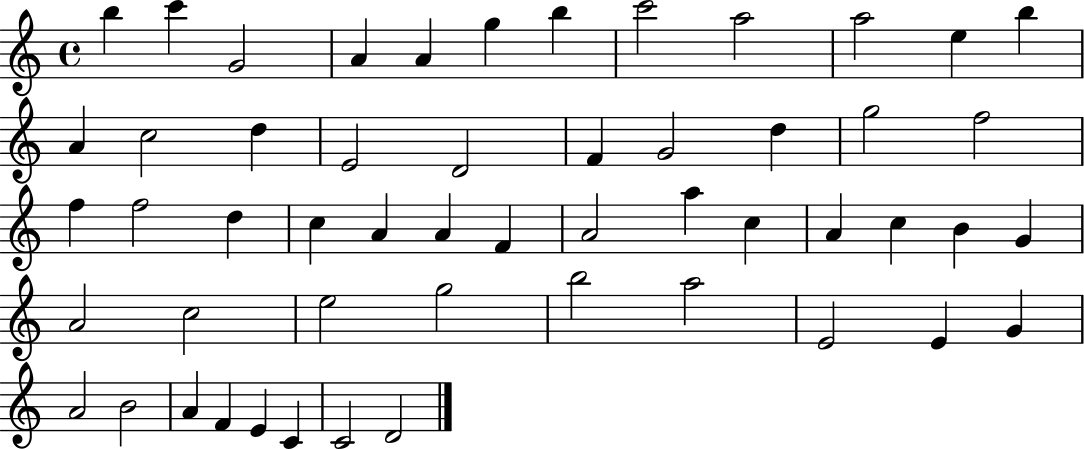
X:1
T:
M:C
L:1/8
K:C
b2 c'2 G4 | A2 A2 g2 b2 | c'4 a4 | a4 e2 b2 |
A2 c4 d2 | E4 D4 | F2 G4 d2 | g4 f4 |
f2 f4 d2 | c2 A2 A2 F2 | A4 a2 c2 | A2 c2 B2 G2 |
A4 c4 | e4 g4 | b4 a4 | E4 E2 G2 |
A4 B4 | A2 F2 E2 C2 | C4 D4 |]